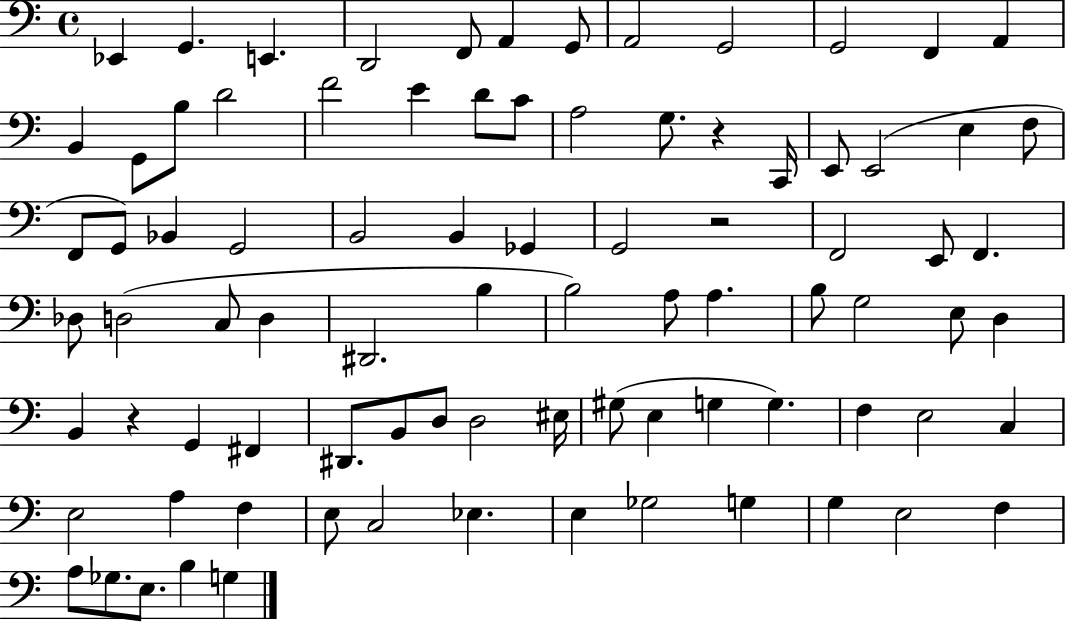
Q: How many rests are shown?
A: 3